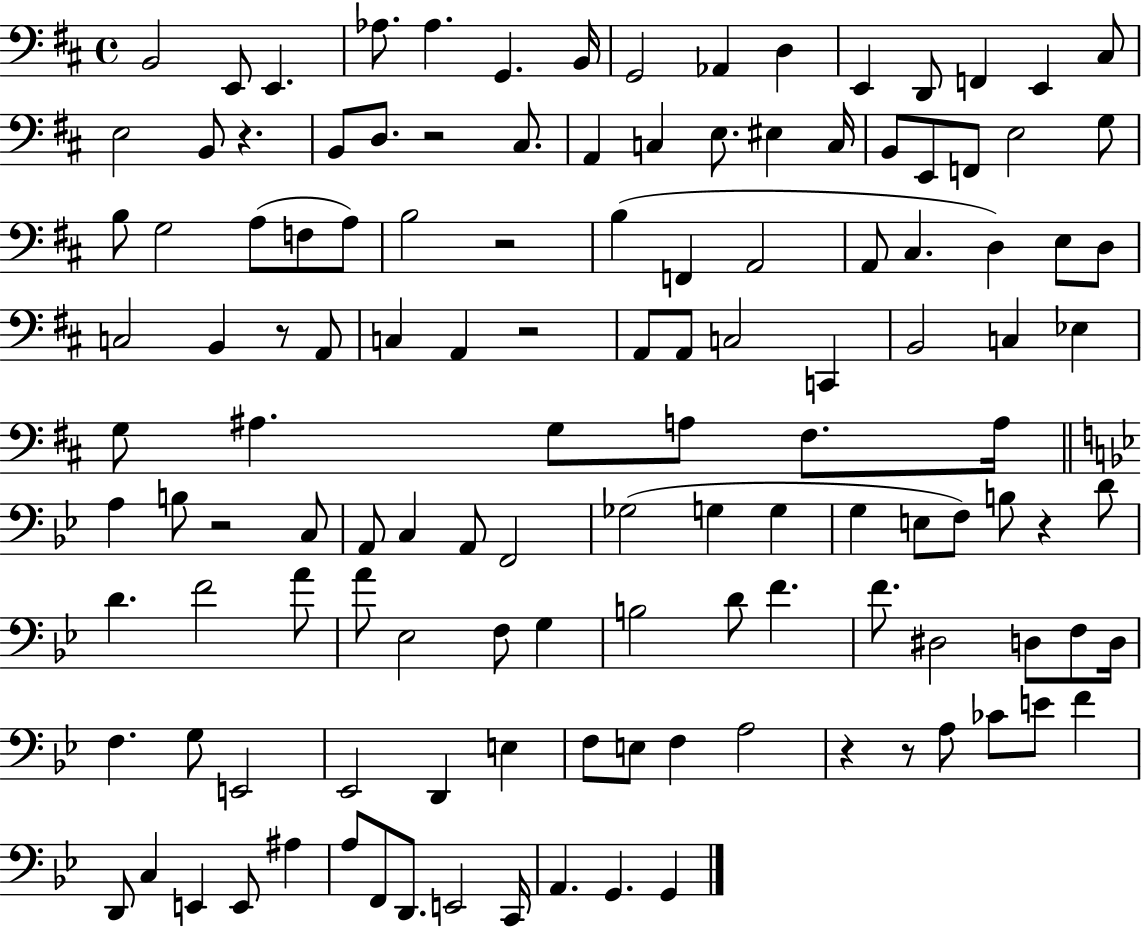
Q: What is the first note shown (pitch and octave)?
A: B2